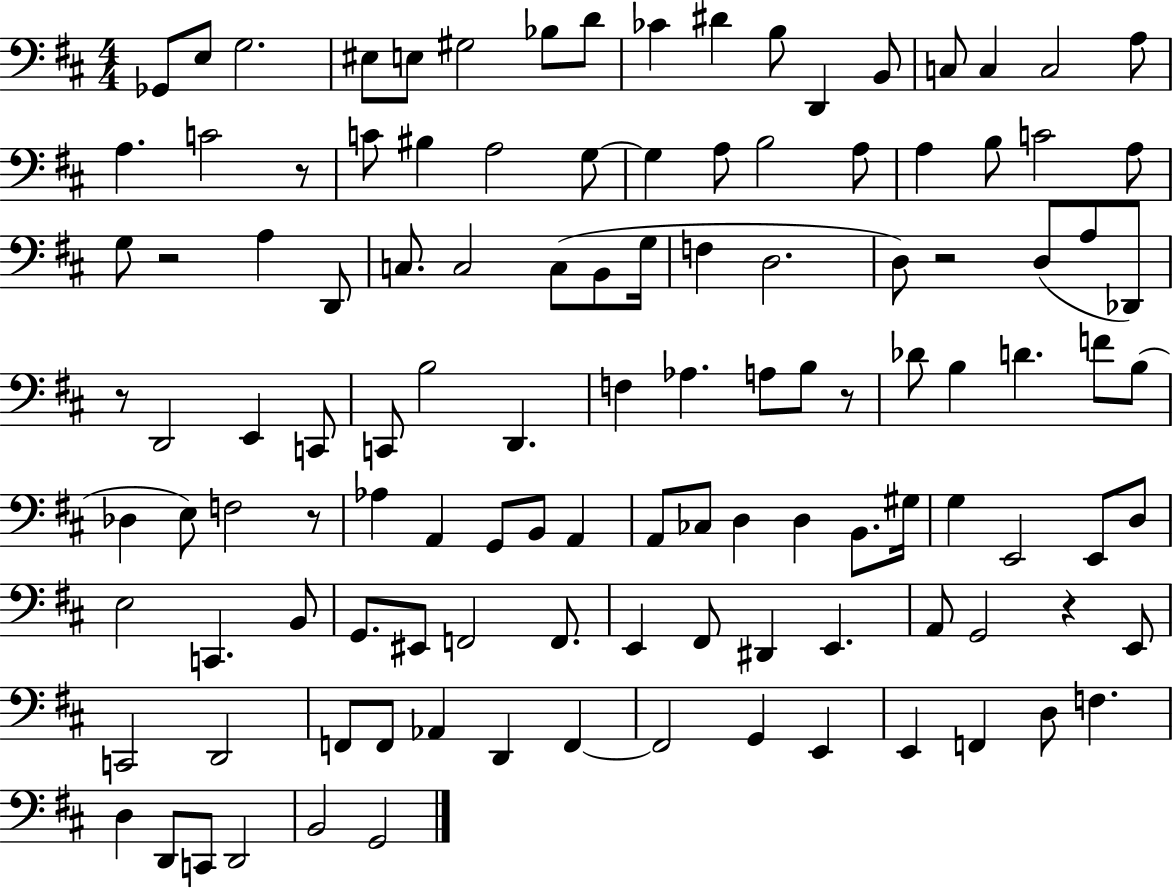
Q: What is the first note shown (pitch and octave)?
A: Gb2